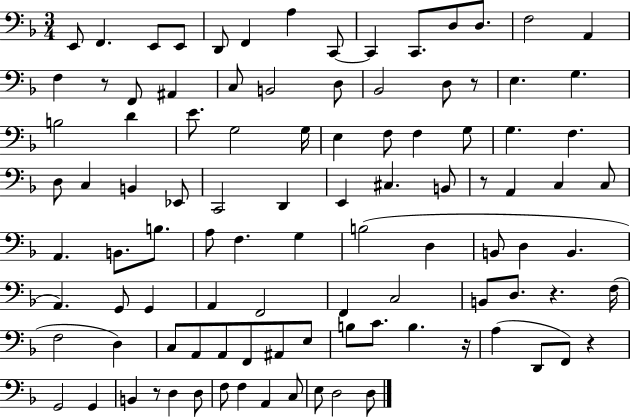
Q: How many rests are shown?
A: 7